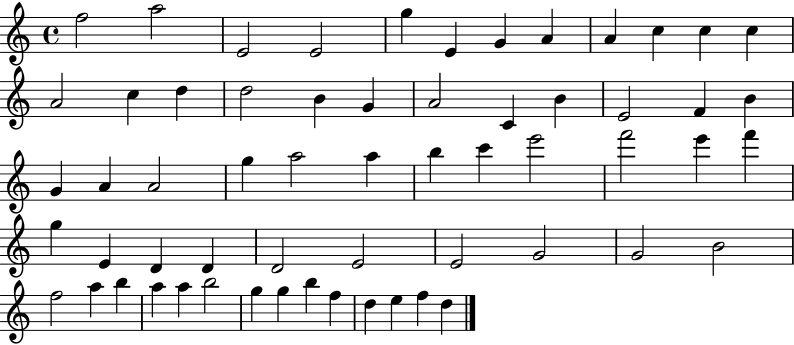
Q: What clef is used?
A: treble